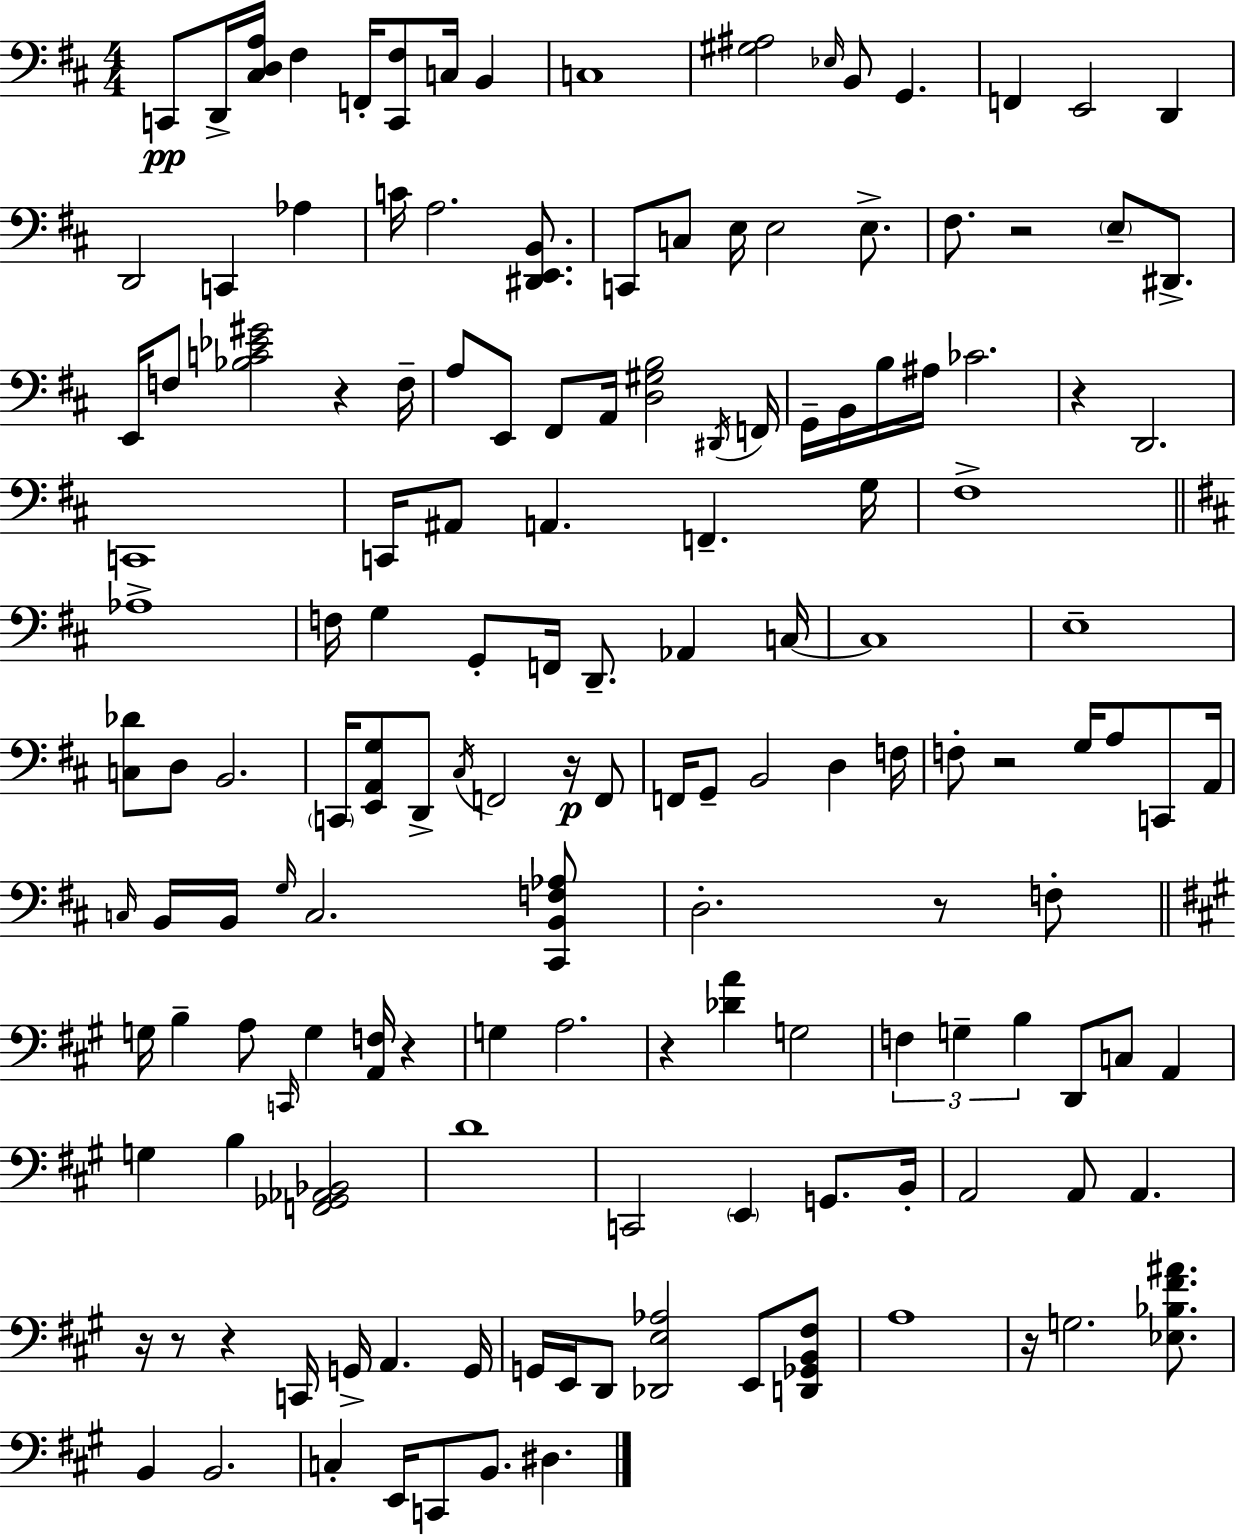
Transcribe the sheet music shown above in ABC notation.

X:1
T:
M:4/4
L:1/8
K:D clef=bass
!pp!=C,, !accent!D,,/2 [^C,D,A,]/2 F,2 .=F,,/2 [=C,,^F,] =C,/2 B,,2 | =C,8 | [^G,^A,]4 {_E,/2} B,, =G,,3 | =F,,2 E,,4 D,,2 |
D,,4 =C,,2 _A,2 | =C/2 A,6 [^D,,E,,B,,]3/2 | =C,, =C, E,/2 E,4 !accent!E,3/2 | F,3/2 z4 !tenuto!E, !accent!^D,,3/2 |
E,,/2 =F, [_B,=C_E^G]4 z2 !tenuto!=F,/2 | A, E,, F,, A,,/2 [D,^G,B,]4 {/^D,,/2} =F,,/2 | !tenuto!G,,/2 B,,/2 B,/2 ^A,/2 _C6 | z2 D,,6 |
=C,,8 | =C,,/2 ^A,, =A,,3 !tenuto!=F,,3 G,/2 | !accent!F,8 ||
K:Bm clef=bass
!accent!_A,8 | =F,/2 G,2 .G,, =F,,/2 !tenuto!D,,3/2 _A,,2 =C,/2- | =C,8 | !tenuto!E,8 |
[=C,_D] =D, B,,6 | =C,,/2 [E,,A,,G,] !accent!D,, {/^C,/2} =F,,4 !p!z/2 =F,, | =F,,/2 !tenuto!G,, B,,4 D,2 =F,/2 | .=F, z4 G,/2 A, =C,, A,,/2 |
{=C,/2} B,,/2 B,,/2 {G,/2} =C,6 [^C,,B,,=F,_A,] | .D,6 z .=F, ||
K:A clef=bass
=G,/2 !tenuto!B,2 A, {=C,,/2} =G,2 [A,,=F,]/2 z2 | =G,2 A,6 | z2 [_DA]2 =G,4 | (3=F,2 !tenuto!=G,2 B,2 D,, =C, A,,2 |
=G,2 B,2 [=F,,_G,,_A,,_B,,]4 | D8 | =C,,4 E,,2 =G,,3/2 .B,,/2 | A,,4 A,, A,,3 |
z/2 z z2 =C,,/2 !accent!=G,,/2 A,,3 =G,,/2 | =G,,/2 E,,/2 D,, [_D,,E,_A,]4 E,, [=D,,_G,,B,,F,] | A,8 | z/2 =G,6 [_E,_B,F^A]3/2 |
B,,2 B,,6 | .=C,2 E,,/2 =C,, B,,3/2 ^D,3 |]